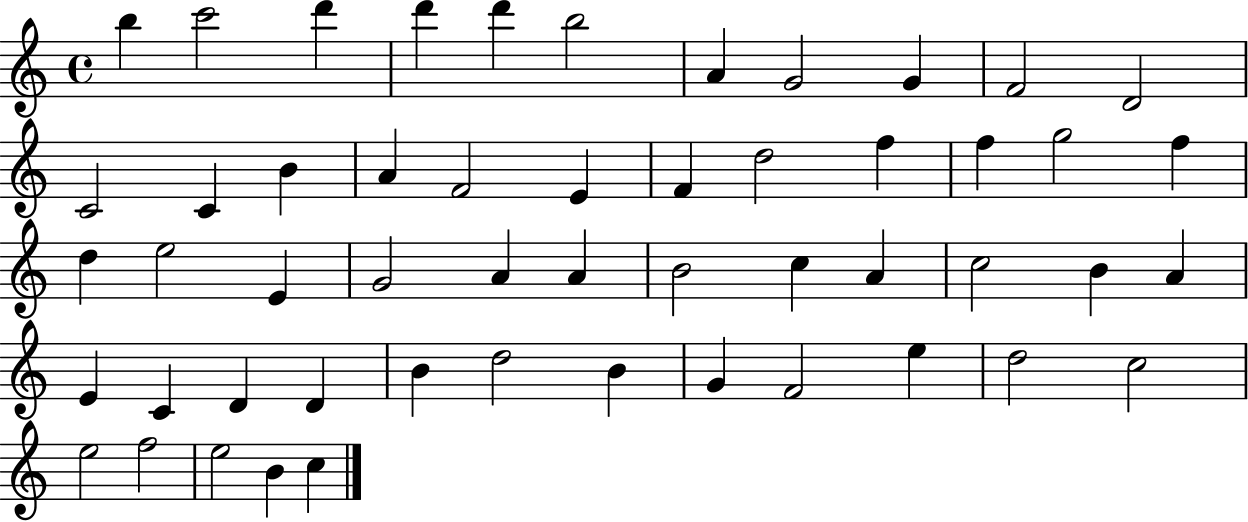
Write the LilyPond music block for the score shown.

{
  \clef treble
  \time 4/4
  \defaultTimeSignature
  \key c \major
  b''4 c'''2 d'''4 | d'''4 d'''4 b''2 | a'4 g'2 g'4 | f'2 d'2 | \break c'2 c'4 b'4 | a'4 f'2 e'4 | f'4 d''2 f''4 | f''4 g''2 f''4 | \break d''4 e''2 e'4 | g'2 a'4 a'4 | b'2 c''4 a'4 | c''2 b'4 a'4 | \break e'4 c'4 d'4 d'4 | b'4 d''2 b'4 | g'4 f'2 e''4 | d''2 c''2 | \break e''2 f''2 | e''2 b'4 c''4 | \bar "|."
}